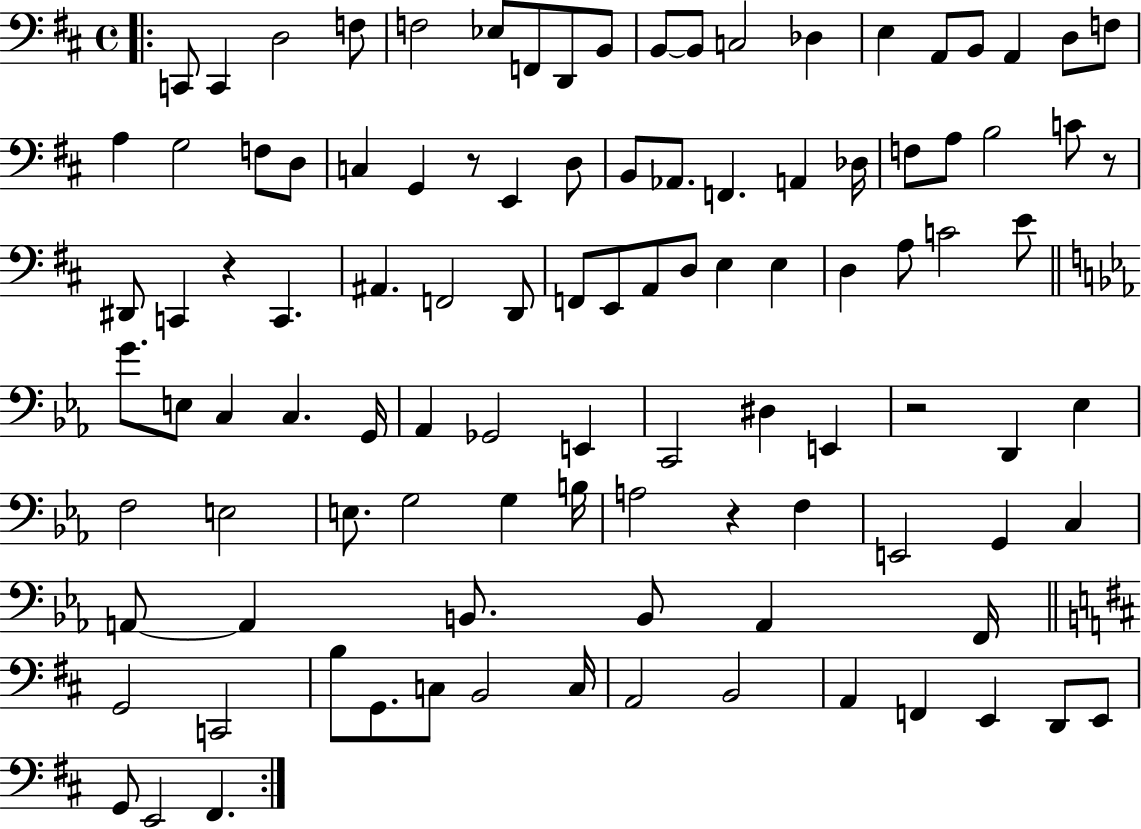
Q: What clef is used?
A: bass